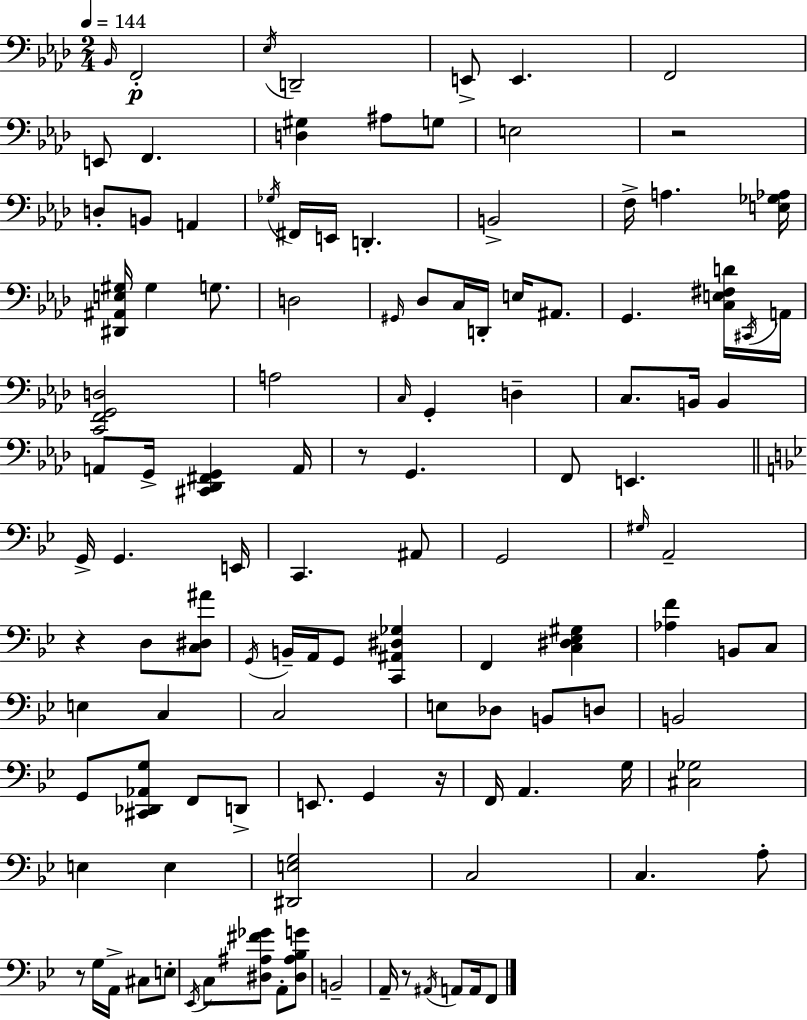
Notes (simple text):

{Bb2/s} F2/h {Eb3/s} D2/h E2/e E2/q. F2/h E2/e F2/q. [D3,G#3]/q A#3/e G3/e E3/h R/h D3/e B2/e A2/q {Gb3/s} F#2/s E2/s D2/q. B2/h F3/s A3/q. [E3,Gb3,Ab3]/s [D#2,A#2,E3,G#3]/s G#3/q G3/e. D3/h {G#2/s} Db3/e C3/s D2/s E3/s A#2/e. G2/q. [C3,E3,F#3,D4]/s {C#2/s} A2/s [C2,F2,G2,D3]/h A3/h {C3/s} G2/q D3/q C3/e. B2/s B2/q A2/e G2/s [C#2,Db2,F#2,G2]/q A2/s R/e G2/q. F2/e E2/q. G2/s G2/q. E2/s C2/q. A#2/e G2/h {G#3/s} A2/h R/q D3/e [C3,D#3,A#4]/e {G2/s} B2/s A2/s G2/e [C2,A#2,D#3,Gb3]/q F2/q [C3,D#3,Eb3,G#3]/q [Ab3,F4]/q B2/e C3/e E3/q C3/q C3/h E3/e Db3/e B2/e D3/e B2/h G2/e [C#2,Db2,Ab2,G3]/e F2/e D2/e E2/e. G2/q R/s F2/s A2/q. G3/s [C#3,Gb3]/h E3/q E3/q [D#2,E3,G3]/h C3/h C3/q. A3/e R/e G3/s A2/s C#3/e E3/e {Eb2/s} C3/e [D#3,A#3,F#4,Gb4]/e A2/e [D#3,A#3,Bb3,G4]/e B2/h A2/s R/e {A#2/s} A2/e A2/s F2/e